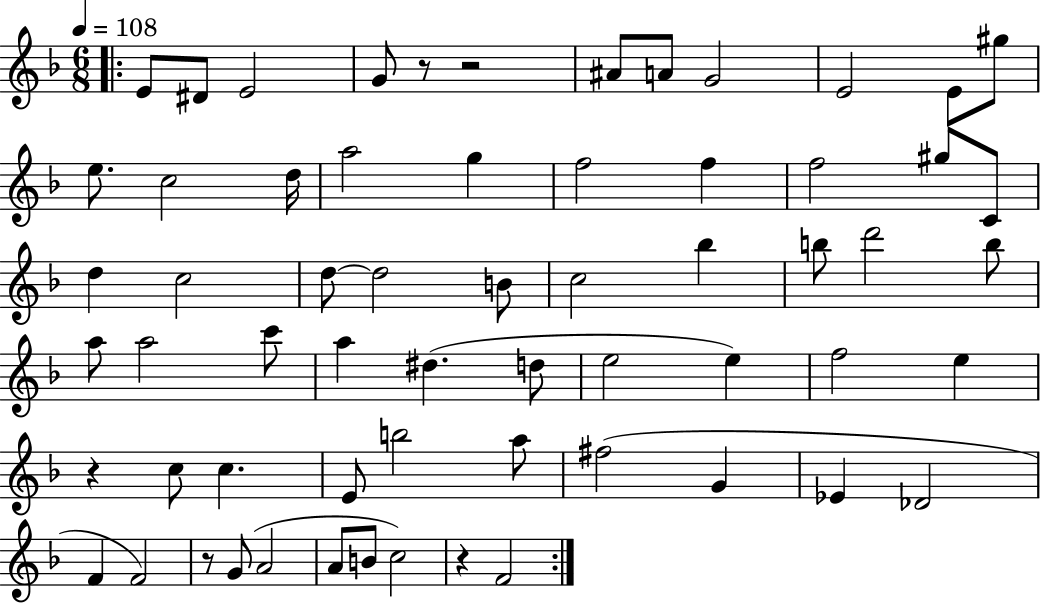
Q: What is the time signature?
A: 6/8